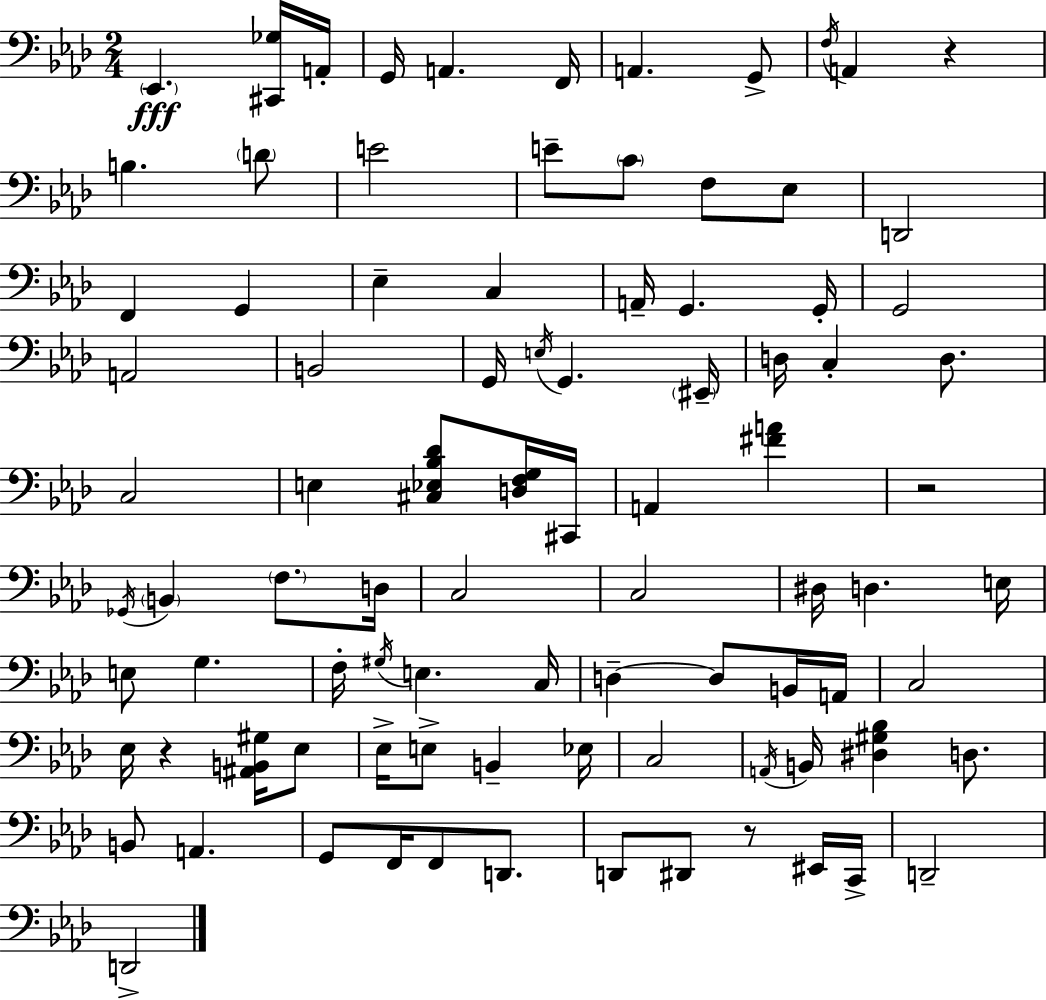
{
  \clef bass
  \numericTimeSignature
  \time 2/4
  \key aes \major
  \parenthesize ees,4.\fff <cis, ges>16 a,16-. | g,16 a,4. f,16 | a,4. g,8-> | \acciaccatura { f16 } a,4 r4 | \break b4. \parenthesize d'8 | e'2 | e'8-- \parenthesize c'8 f8 ees8 | d,2 | \break f,4 g,4 | ees4-- c4 | a,16-- g,4. g,16-. | g,2 | \break a,2 | b,2 | g,16 \acciaccatura { e16 } g,4. \parenthesize eis,16-- | d16 c4-. d8. | \break c2 | e4 <cis ees bes des'>8 <d f g>16 cis,16 | a,4 <fis' a'>4 | r2 | \break \acciaccatura { ges,16 } \parenthesize b,4 \parenthesize f8. d16 | c2 | c2 | dis16 d4. e16 | \break e8 g4. | f16-. \acciaccatura { gis16 } e4. c16 | d4--~ d8 b,16 a,16 | c2 | \break ees16 r4 <ais, b, gis>16 ees8 | ees16-> e8-> b,4-- ees16 | c2 | \acciaccatura { a,16 } b,16 <dis gis bes>4 d8. | \break b,8 a,4. | g,8 f,16 f,8 d,8. | d,8 dis,8 r8 eis,16 c,16-> | d,2-- | \break d,2-> | \bar "|."
}